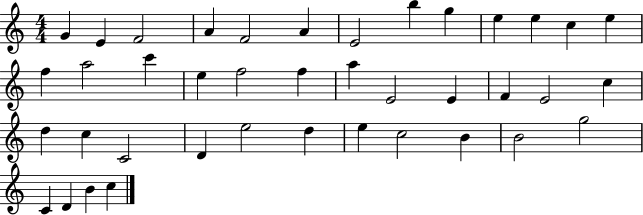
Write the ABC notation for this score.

X:1
T:
M:4/4
L:1/8
K:C
G2 E2 F4 | A2 F4 A2 | E4 b2 g2 | e2 e2 c2 e2 |
f2 a4 c'2 | e2 f4 f2 | a2 E4 E2 | F2 E4 c2 |
d2 c2 C4 | D2 e4 d2 | e2 c4 B2 | B4 g4 |
C2 D2 B2 c2 |]